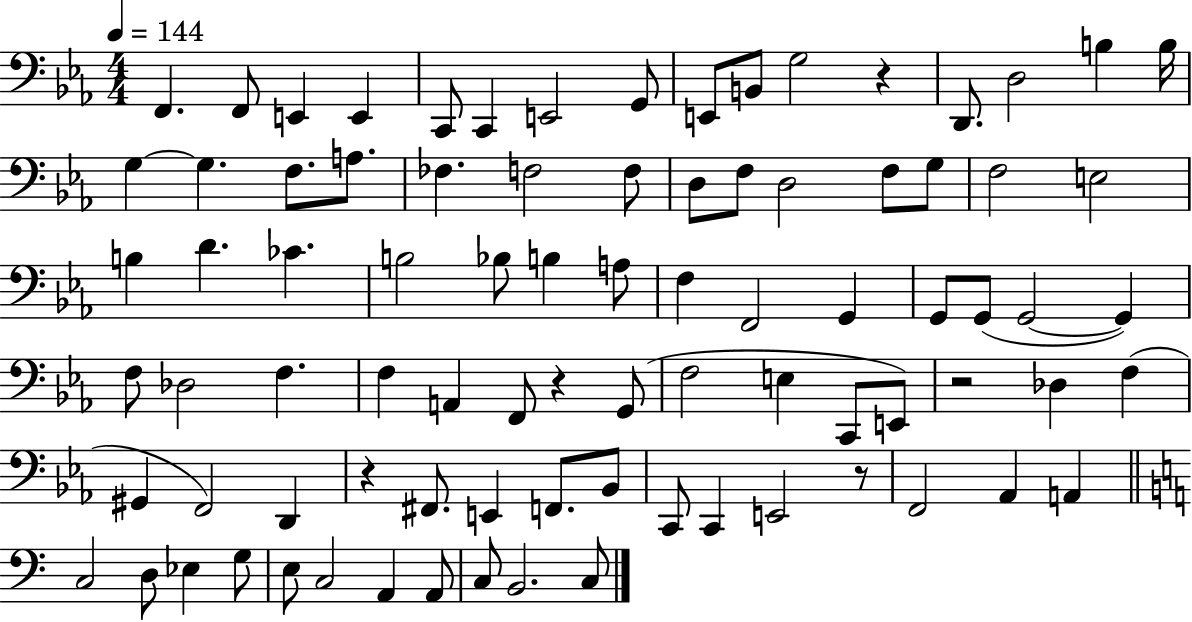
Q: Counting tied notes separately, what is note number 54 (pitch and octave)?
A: E2